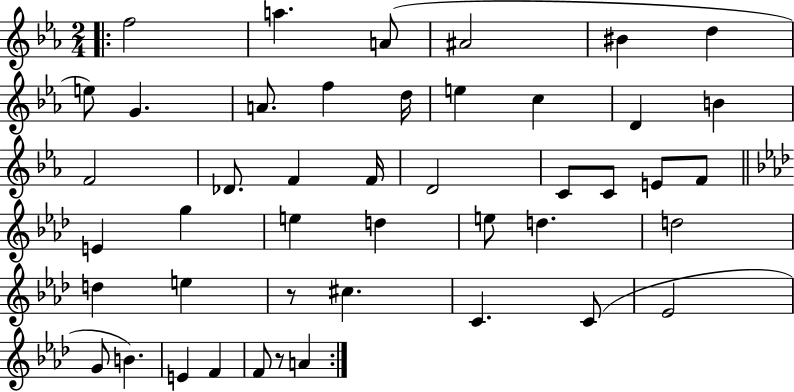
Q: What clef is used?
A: treble